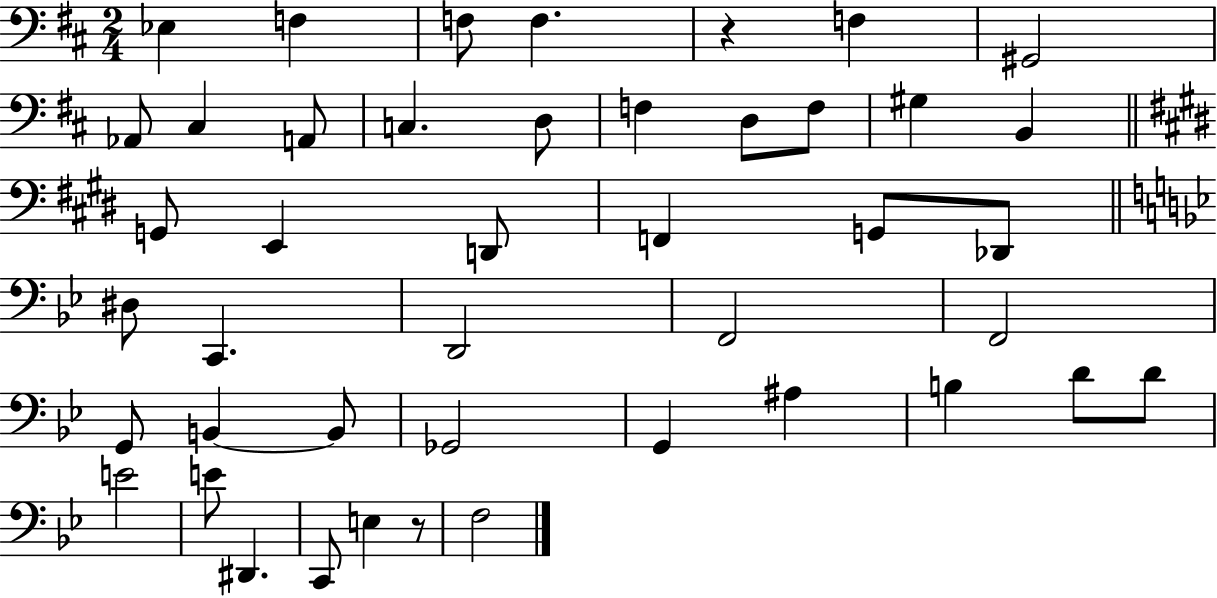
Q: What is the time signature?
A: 2/4